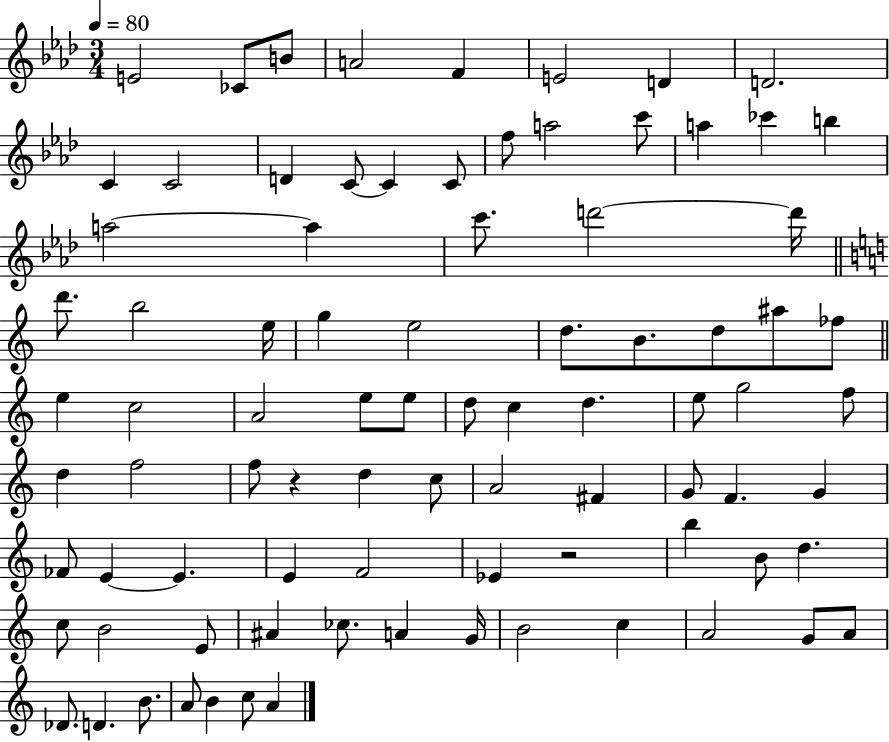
X:1
T:
M:3/4
L:1/8
Q:1/4=80
K:Ab
=E4 _C =B | =A4 F2 | =E4 =D2 | =D6 |
C2 C4 | =D2 C- C2 C | f =a4 c' | =a2 _c'2 =b2 |
=a4- =a2 | c'3/2 =d'4- =d'/2 ||
K:Am
d'3/2 b4 e/2 | g2 e4 | d3/2 B3/2 d ^a _f ||
K:C
e2 c4 | A4 e e | d c2 d3 | e g4 f |
d2 f4 | f z2 d2 c | A4 ^F2 | G F3 G2 |
_F E2- E3 | E2 F4 | _E2 z4 | b2 B d3 |
c B4 E | ^A2 _c3/2 =A2 G/2 | B4 c2 | A4 G A |
_D3/2 =D3 B3/2 | A B2 c A2 |]